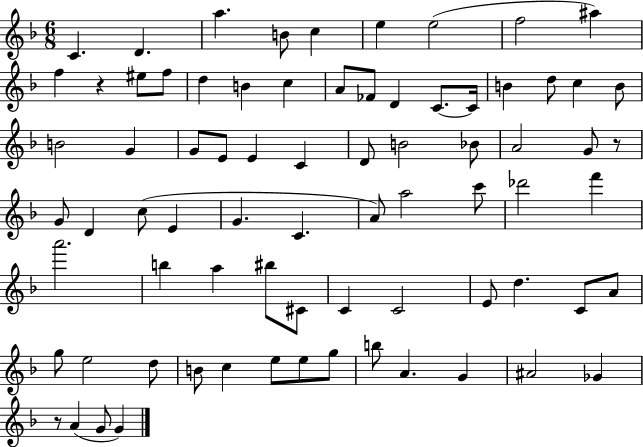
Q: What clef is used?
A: treble